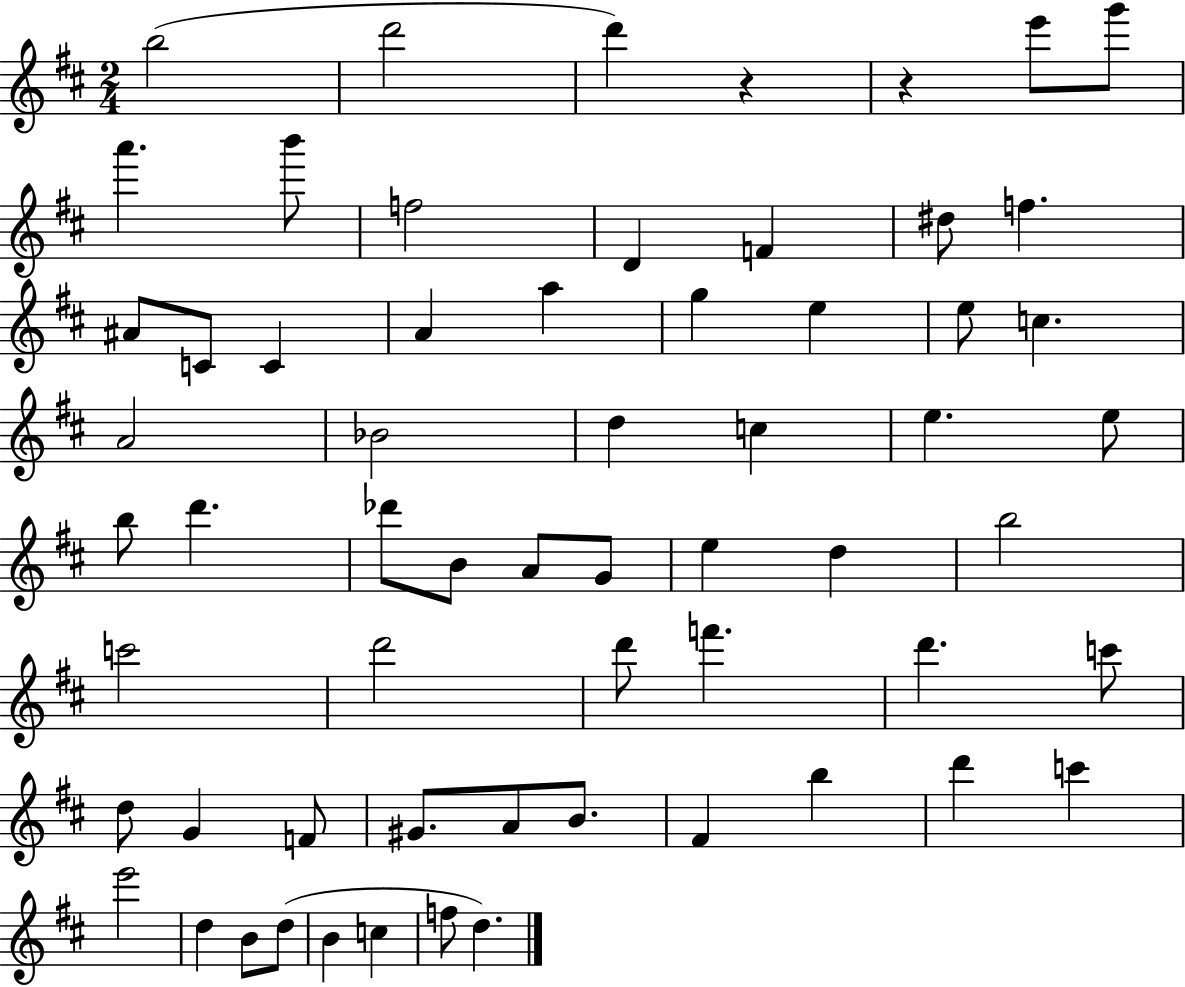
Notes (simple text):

B5/h D6/h D6/q R/q R/q E6/e G6/e A6/q. B6/e F5/h D4/q F4/q D#5/e F5/q. A#4/e C4/e C4/q A4/q A5/q G5/q E5/q E5/e C5/q. A4/h Bb4/h D5/q C5/q E5/q. E5/e B5/e D6/q. Db6/e B4/e A4/e G4/e E5/q D5/q B5/h C6/h D6/h D6/e F6/q. D6/q. C6/e D5/e G4/q F4/e G#4/e. A4/e B4/e. F#4/q B5/q D6/q C6/q E6/h D5/q B4/e D5/e B4/q C5/q F5/e D5/q.